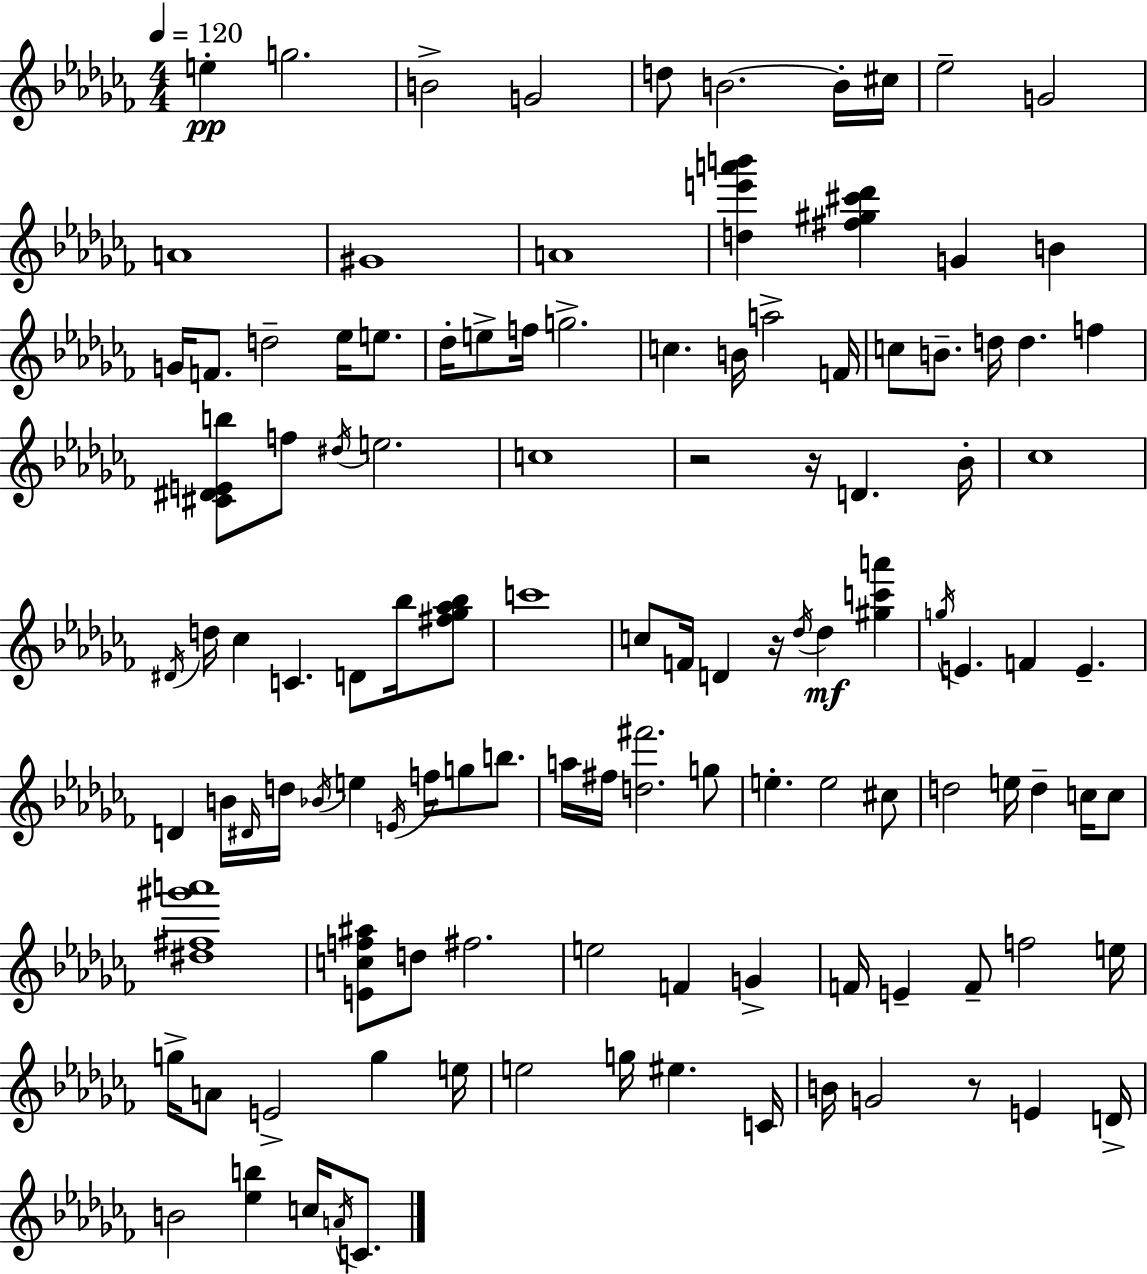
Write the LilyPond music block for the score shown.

{
  \clef treble
  \numericTimeSignature
  \time 4/4
  \key aes \minor
  \tempo 4 = 120
  e''4-.\pp g''2. | b'2-> g'2 | d''8 b'2.~ b'16-. cis''16 | ees''2-- g'2 | \break a'1 | gis'1 | a'1 | <d'' e''' a''' b'''>4 <fis'' gis'' cis''' des'''>4 g'4 b'4 | \break g'16 f'8. d''2-- ees''16 e''8. | des''16-. e''8-> f''16 g''2.-> | c''4. b'16 a''2-> f'16 | c''8 b'8.-- d''16 d''4. f''4 | \break <cis' dis' e' b''>8 f''8 \acciaccatura { dis''16 } e''2. | c''1 | r2 r16 d'4. bes'16-. | ces''1 | \break \acciaccatura { dis'16 } d''16 ces''4 c'4. d'8 bes''16 <fis'' ges'' aes'' bes''>8 | c'''1 | c''8 f'16 d'4 r16 \acciaccatura { des''16 } des''4\mf <gis'' c''' a'''>4 | \acciaccatura { g''16 } e'4. f'4 e'4.-- | \break d'4 b'16 \grace { dis'16 } d''16 \acciaccatura { bes'16 } e''4 \acciaccatura { e'16 } f''16 g''8 b''8. | a''16 fis''16 <d'' fis'''>2. g''8 | e''4.-. e''2 cis''8 | d''2 e''16 d''4-- c''16 c''8 | \break <dis'' fis'' gis''' a'''>1 | <e' c'' f'' ais''>8 d''8 fis''2. | e''2 f'4 g'4-> | f'16 e'4-- f'8-- f''2 e''16 | \break g''16-> a'8 e'2-> g''4 e''16 | e''2 g''16 eis''4. c'16 | b'16 g'2 r8 e'4 d'16-> | b'2 <ees'' b''>4 c''16 \acciaccatura { a'16 } c'8. | \break \bar "|."
}